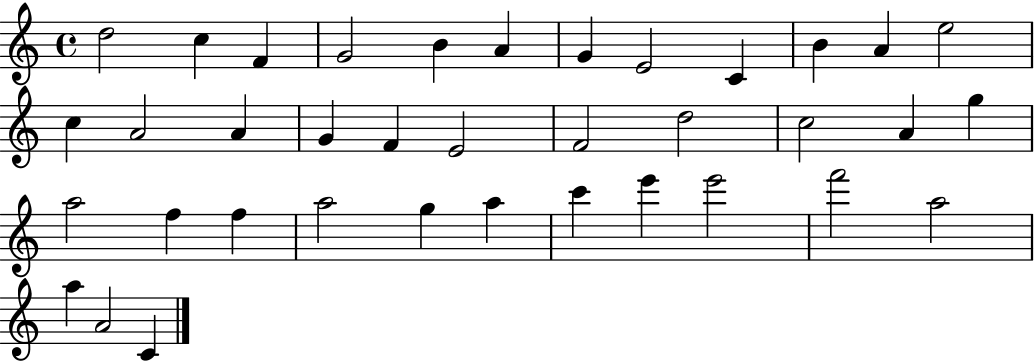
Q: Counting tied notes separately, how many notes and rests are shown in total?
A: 37